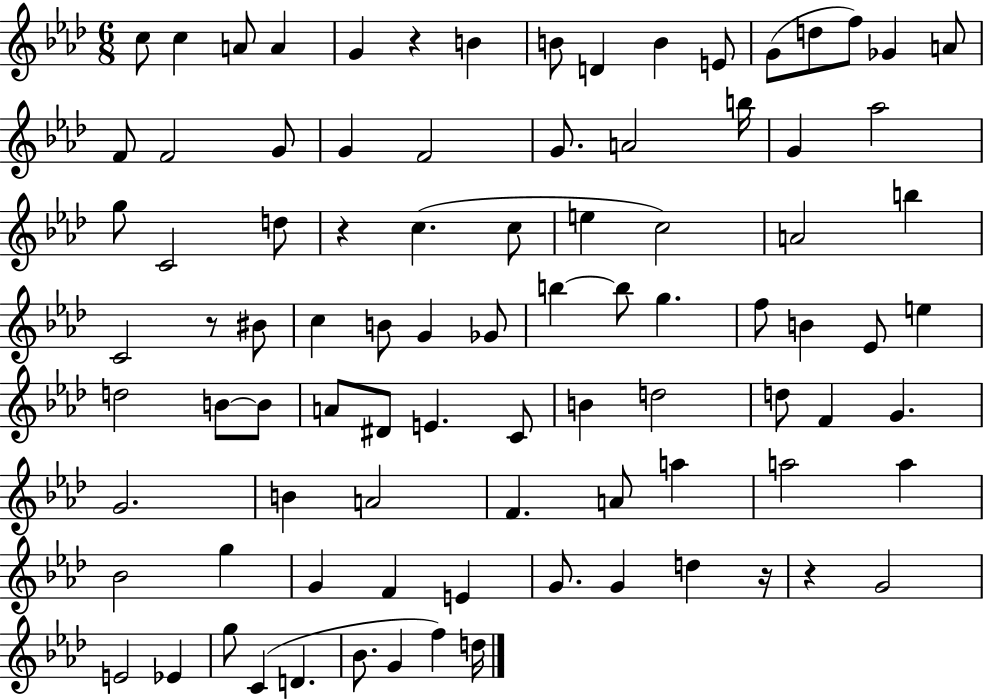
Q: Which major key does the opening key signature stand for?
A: Ab major